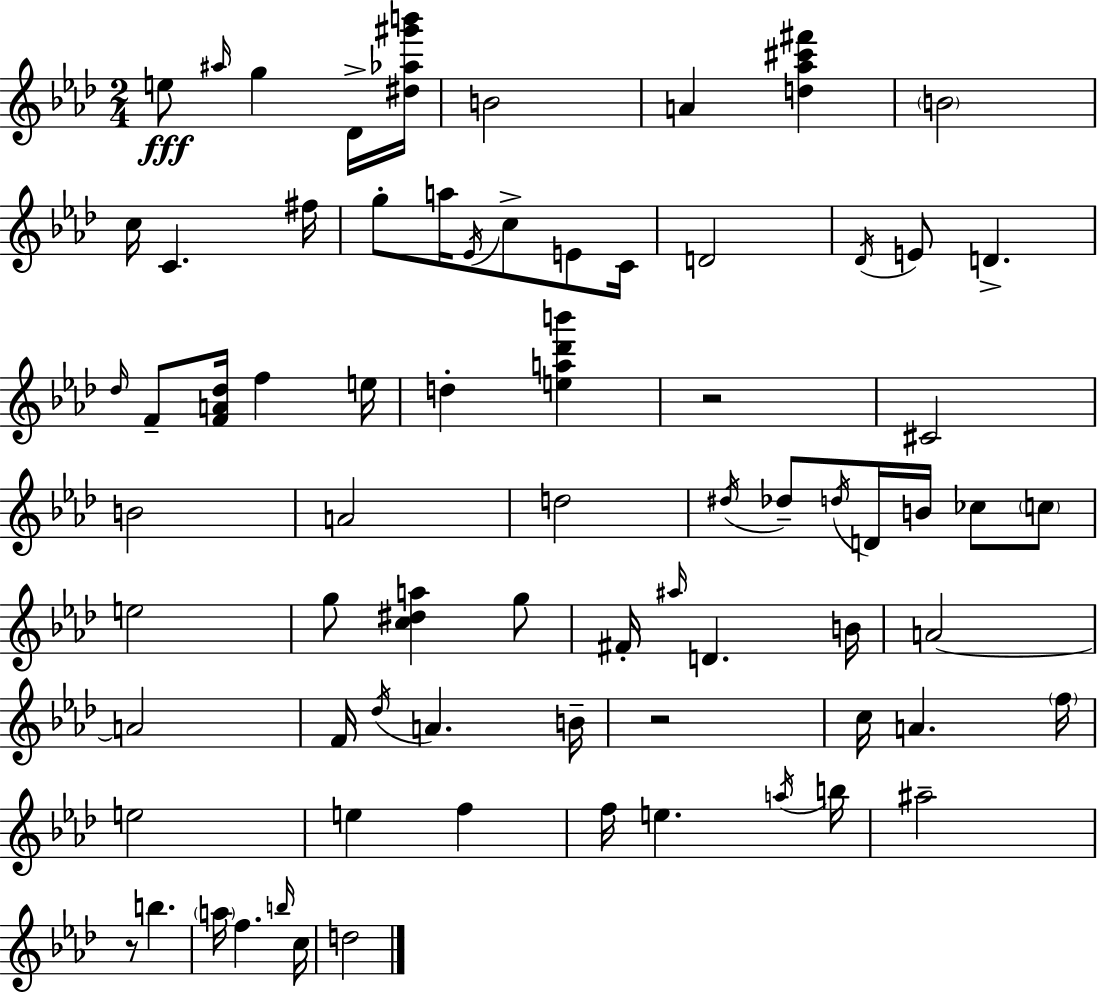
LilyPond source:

{
  \clef treble
  \numericTimeSignature
  \time 2/4
  \key f \minor
  e''8\fff \grace { ais''16 } g''4 des'16-> <dis'' aes'' gis''' b'''>16 | b'2 | a'4 <d'' aes'' cis''' fis'''>4 | \parenthesize b'2 | \break c''16 c'4. fis''16 | g''8-. a''16 \acciaccatura { ees'16 } c''8-> e'8 c'16 | d'2 | \acciaccatura { des'16 } e'8 d'4.-> | \break \grace { des''16 } f'8-- <f' a' des''>16 f''4 e''16 | d''4-. <e'' a'' des''' b'''>4 | r2 | cis'2 | \break b'2 | a'2 | d''2 | \acciaccatura { dis''16 } des''8-- \acciaccatura { d''16 } d'16 b'16 ces''8 \parenthesize c''8 | \break e''2 | g''8 <c'' dis'' a''>4 g''8 | fis'16-. \grace { ais''16 } d'4. b'16 | a'2~ | \break a'2 | f'16 \acciaccatura { des''16 } a'4. b'16-- | r2 | c''16 a'4. \parenthesize f''16 | \break e''2 | e''4 f''4 | f''16 e''4. \acciaccatura { a''16 } b''16 | ais''2-- | \break r8 b''4. | \parenthesize a''16 f''4. \grace { b''16 } c''16 | d''2 | \bar "|."
}